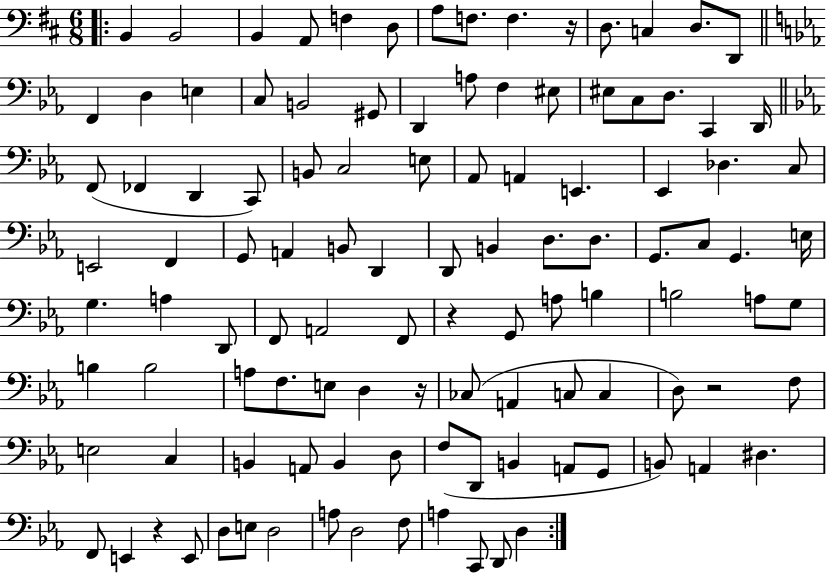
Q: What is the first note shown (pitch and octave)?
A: B2